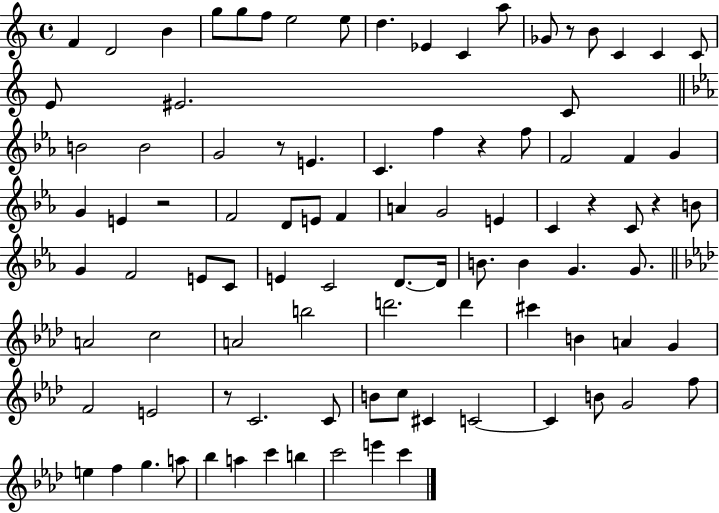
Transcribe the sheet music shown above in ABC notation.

X:1
T:
M:C
L:1/8
K:C
F2 D4 B2 | g g f e4 e | d3 _E2 C2 a | _G z B C2 C2 C |
E ^E6 C ||
K:Cm
=B4 =B4 | G4 z =E3 | C3 f2 z2 f | F4 F2 G2 |
G2 =E2 z4 | F4 D =E F2 | =A2 G4 =E2 | C2 z2 C z2 =B |
G2 F4 =E C | =E2 C4 D3/2- D/2 | =B3/2 =B2 G3 G3/2 ||
K:Ab
=A4 c4 | =A4 =b4 | =d'6 =d'2 | ^c'2 =B2 =A2 G2 |
F4 =E4 | z C6 C | =B c ^C2 =C4- | C2 =B G4 f |
=e2 f2 g3 =a | b2 =a2 c'2 =b2 | c'4 =e'2 c'2 |]